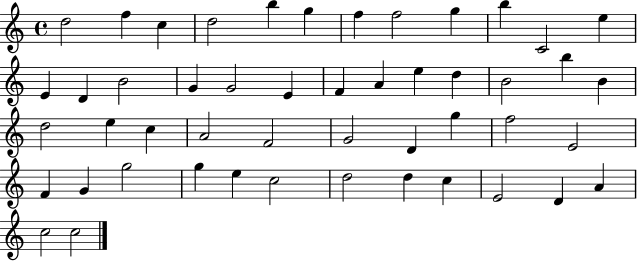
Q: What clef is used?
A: treble